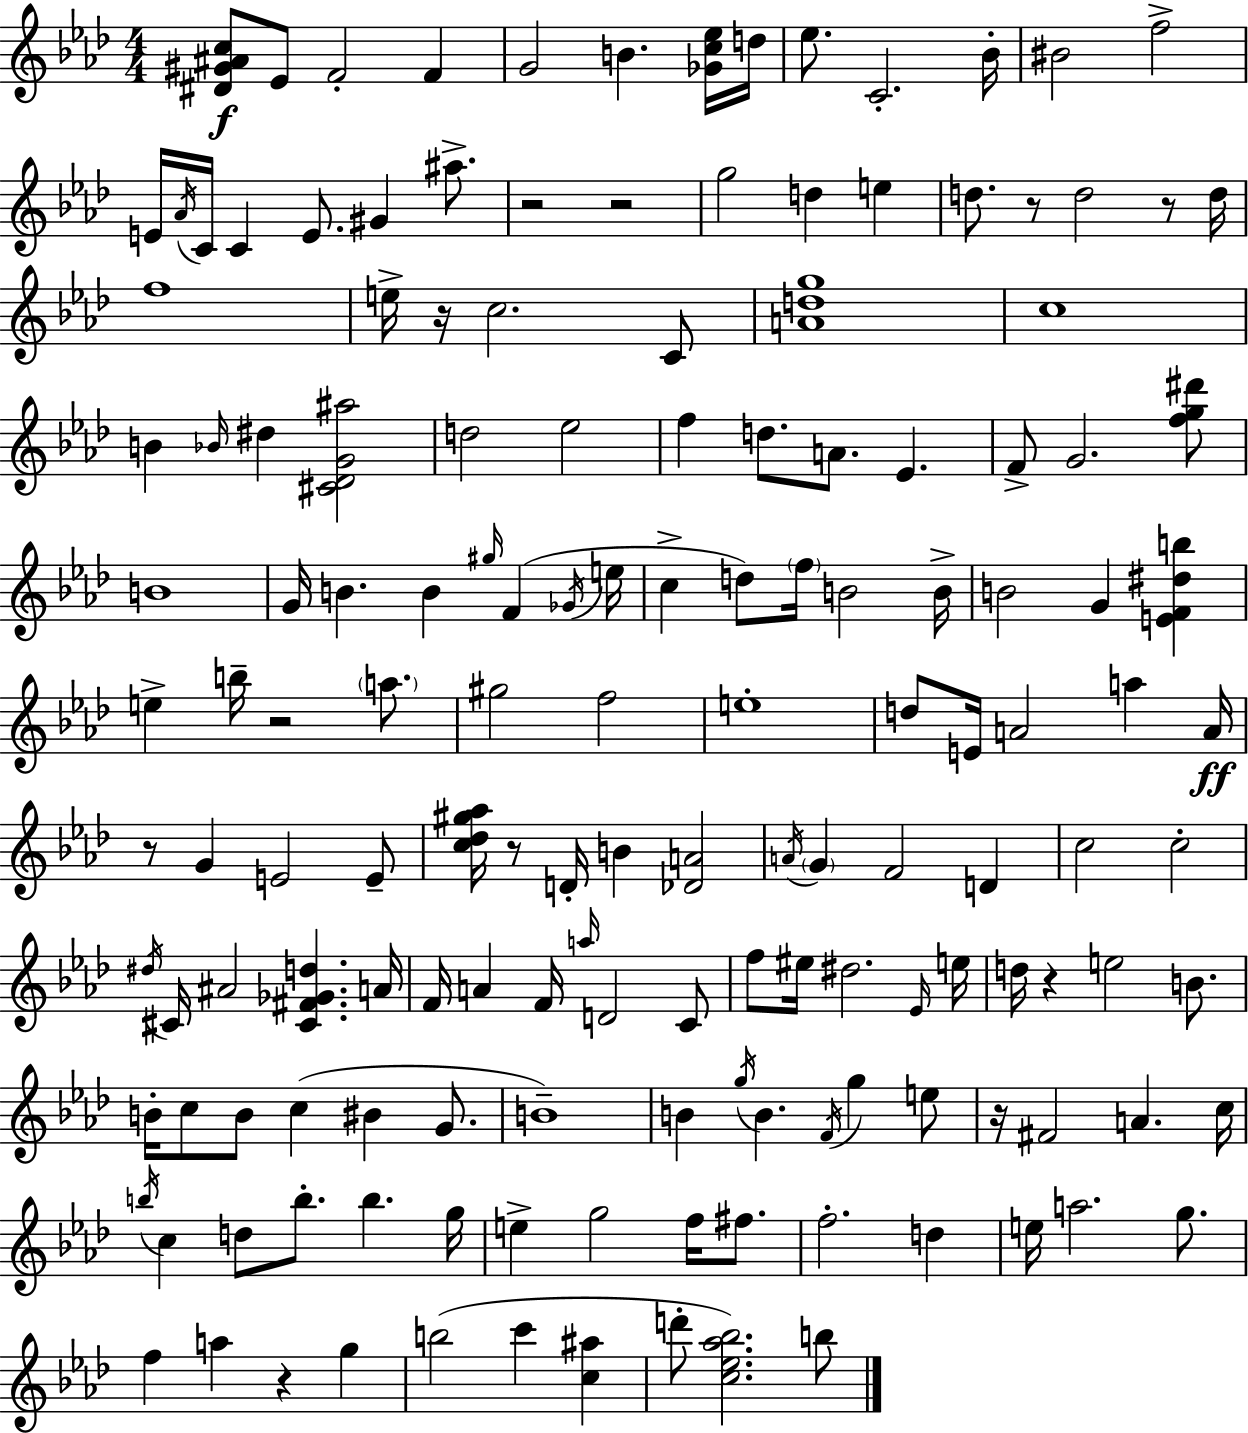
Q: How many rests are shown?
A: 11